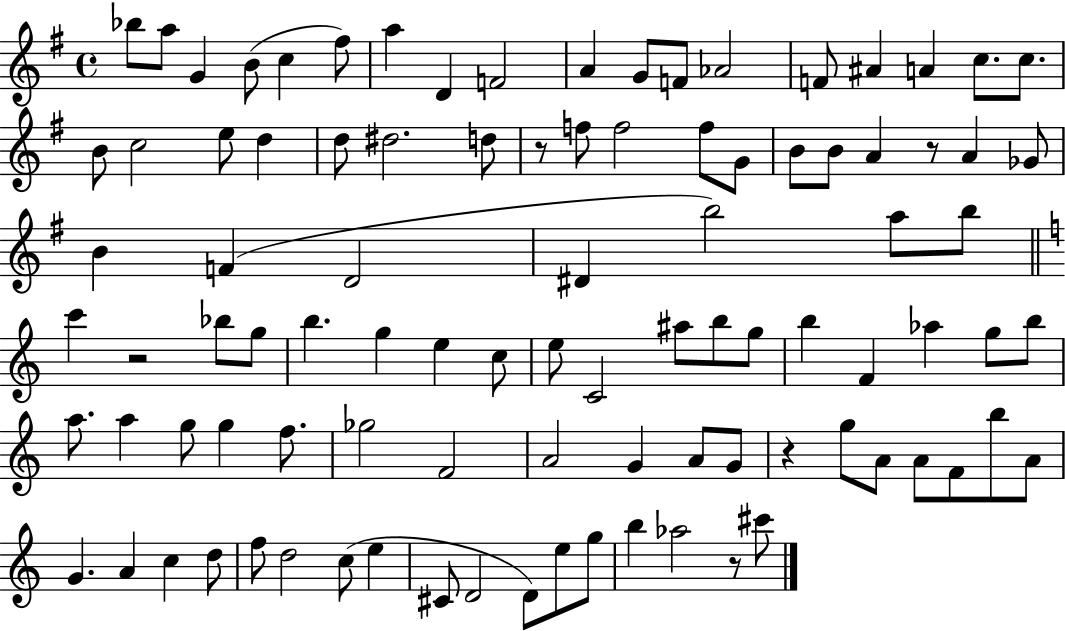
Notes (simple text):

Bb5/e A5/e G4/q B4/e C5/q F#5/e A5/q D4/q F4/h A4/q G4/e F4/e Ab4/h F4/e A#4/q A4/q C5/e. C5/e. B4/e C5/h E5/e D5/q D5/e D#5/h. D5/e R/e F5/e F5/h F5/e G4/e B4/e B4/e A4/q R/e A4/q Gb4/e B4/q F4/q D4/h D#4/q B5/h A5/e B5/e C6/q R/h Bb5/e G5/e B5/q. G5/q E5/q C5/e E5/e C4/h A#5/e B5/e G5/e B5/q F4/q Ab5/q G5/e B5/e A5/e. A5/q G5/e G5/q F5/e. Gb5/h F4/h A4/h G4/q A4/e G4/e R/q G5/e A4/e A4/e F4/e B5/e A4/e G4/q. A4/q C5/q D5/e F5/e D5/h C5/e E5/q C#4/e D4/h D4/e E5/e G5/e B5/q Ab5/h R/e C#6/e